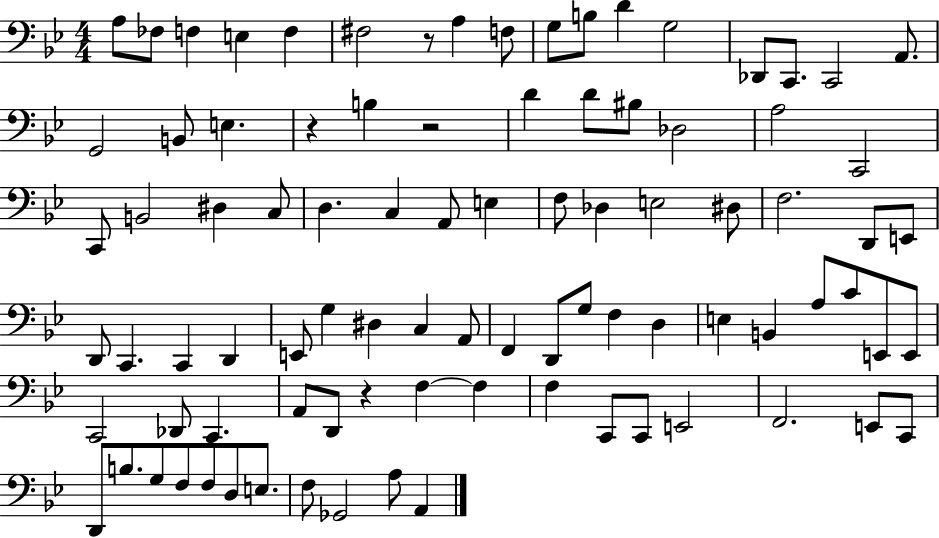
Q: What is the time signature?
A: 4/4